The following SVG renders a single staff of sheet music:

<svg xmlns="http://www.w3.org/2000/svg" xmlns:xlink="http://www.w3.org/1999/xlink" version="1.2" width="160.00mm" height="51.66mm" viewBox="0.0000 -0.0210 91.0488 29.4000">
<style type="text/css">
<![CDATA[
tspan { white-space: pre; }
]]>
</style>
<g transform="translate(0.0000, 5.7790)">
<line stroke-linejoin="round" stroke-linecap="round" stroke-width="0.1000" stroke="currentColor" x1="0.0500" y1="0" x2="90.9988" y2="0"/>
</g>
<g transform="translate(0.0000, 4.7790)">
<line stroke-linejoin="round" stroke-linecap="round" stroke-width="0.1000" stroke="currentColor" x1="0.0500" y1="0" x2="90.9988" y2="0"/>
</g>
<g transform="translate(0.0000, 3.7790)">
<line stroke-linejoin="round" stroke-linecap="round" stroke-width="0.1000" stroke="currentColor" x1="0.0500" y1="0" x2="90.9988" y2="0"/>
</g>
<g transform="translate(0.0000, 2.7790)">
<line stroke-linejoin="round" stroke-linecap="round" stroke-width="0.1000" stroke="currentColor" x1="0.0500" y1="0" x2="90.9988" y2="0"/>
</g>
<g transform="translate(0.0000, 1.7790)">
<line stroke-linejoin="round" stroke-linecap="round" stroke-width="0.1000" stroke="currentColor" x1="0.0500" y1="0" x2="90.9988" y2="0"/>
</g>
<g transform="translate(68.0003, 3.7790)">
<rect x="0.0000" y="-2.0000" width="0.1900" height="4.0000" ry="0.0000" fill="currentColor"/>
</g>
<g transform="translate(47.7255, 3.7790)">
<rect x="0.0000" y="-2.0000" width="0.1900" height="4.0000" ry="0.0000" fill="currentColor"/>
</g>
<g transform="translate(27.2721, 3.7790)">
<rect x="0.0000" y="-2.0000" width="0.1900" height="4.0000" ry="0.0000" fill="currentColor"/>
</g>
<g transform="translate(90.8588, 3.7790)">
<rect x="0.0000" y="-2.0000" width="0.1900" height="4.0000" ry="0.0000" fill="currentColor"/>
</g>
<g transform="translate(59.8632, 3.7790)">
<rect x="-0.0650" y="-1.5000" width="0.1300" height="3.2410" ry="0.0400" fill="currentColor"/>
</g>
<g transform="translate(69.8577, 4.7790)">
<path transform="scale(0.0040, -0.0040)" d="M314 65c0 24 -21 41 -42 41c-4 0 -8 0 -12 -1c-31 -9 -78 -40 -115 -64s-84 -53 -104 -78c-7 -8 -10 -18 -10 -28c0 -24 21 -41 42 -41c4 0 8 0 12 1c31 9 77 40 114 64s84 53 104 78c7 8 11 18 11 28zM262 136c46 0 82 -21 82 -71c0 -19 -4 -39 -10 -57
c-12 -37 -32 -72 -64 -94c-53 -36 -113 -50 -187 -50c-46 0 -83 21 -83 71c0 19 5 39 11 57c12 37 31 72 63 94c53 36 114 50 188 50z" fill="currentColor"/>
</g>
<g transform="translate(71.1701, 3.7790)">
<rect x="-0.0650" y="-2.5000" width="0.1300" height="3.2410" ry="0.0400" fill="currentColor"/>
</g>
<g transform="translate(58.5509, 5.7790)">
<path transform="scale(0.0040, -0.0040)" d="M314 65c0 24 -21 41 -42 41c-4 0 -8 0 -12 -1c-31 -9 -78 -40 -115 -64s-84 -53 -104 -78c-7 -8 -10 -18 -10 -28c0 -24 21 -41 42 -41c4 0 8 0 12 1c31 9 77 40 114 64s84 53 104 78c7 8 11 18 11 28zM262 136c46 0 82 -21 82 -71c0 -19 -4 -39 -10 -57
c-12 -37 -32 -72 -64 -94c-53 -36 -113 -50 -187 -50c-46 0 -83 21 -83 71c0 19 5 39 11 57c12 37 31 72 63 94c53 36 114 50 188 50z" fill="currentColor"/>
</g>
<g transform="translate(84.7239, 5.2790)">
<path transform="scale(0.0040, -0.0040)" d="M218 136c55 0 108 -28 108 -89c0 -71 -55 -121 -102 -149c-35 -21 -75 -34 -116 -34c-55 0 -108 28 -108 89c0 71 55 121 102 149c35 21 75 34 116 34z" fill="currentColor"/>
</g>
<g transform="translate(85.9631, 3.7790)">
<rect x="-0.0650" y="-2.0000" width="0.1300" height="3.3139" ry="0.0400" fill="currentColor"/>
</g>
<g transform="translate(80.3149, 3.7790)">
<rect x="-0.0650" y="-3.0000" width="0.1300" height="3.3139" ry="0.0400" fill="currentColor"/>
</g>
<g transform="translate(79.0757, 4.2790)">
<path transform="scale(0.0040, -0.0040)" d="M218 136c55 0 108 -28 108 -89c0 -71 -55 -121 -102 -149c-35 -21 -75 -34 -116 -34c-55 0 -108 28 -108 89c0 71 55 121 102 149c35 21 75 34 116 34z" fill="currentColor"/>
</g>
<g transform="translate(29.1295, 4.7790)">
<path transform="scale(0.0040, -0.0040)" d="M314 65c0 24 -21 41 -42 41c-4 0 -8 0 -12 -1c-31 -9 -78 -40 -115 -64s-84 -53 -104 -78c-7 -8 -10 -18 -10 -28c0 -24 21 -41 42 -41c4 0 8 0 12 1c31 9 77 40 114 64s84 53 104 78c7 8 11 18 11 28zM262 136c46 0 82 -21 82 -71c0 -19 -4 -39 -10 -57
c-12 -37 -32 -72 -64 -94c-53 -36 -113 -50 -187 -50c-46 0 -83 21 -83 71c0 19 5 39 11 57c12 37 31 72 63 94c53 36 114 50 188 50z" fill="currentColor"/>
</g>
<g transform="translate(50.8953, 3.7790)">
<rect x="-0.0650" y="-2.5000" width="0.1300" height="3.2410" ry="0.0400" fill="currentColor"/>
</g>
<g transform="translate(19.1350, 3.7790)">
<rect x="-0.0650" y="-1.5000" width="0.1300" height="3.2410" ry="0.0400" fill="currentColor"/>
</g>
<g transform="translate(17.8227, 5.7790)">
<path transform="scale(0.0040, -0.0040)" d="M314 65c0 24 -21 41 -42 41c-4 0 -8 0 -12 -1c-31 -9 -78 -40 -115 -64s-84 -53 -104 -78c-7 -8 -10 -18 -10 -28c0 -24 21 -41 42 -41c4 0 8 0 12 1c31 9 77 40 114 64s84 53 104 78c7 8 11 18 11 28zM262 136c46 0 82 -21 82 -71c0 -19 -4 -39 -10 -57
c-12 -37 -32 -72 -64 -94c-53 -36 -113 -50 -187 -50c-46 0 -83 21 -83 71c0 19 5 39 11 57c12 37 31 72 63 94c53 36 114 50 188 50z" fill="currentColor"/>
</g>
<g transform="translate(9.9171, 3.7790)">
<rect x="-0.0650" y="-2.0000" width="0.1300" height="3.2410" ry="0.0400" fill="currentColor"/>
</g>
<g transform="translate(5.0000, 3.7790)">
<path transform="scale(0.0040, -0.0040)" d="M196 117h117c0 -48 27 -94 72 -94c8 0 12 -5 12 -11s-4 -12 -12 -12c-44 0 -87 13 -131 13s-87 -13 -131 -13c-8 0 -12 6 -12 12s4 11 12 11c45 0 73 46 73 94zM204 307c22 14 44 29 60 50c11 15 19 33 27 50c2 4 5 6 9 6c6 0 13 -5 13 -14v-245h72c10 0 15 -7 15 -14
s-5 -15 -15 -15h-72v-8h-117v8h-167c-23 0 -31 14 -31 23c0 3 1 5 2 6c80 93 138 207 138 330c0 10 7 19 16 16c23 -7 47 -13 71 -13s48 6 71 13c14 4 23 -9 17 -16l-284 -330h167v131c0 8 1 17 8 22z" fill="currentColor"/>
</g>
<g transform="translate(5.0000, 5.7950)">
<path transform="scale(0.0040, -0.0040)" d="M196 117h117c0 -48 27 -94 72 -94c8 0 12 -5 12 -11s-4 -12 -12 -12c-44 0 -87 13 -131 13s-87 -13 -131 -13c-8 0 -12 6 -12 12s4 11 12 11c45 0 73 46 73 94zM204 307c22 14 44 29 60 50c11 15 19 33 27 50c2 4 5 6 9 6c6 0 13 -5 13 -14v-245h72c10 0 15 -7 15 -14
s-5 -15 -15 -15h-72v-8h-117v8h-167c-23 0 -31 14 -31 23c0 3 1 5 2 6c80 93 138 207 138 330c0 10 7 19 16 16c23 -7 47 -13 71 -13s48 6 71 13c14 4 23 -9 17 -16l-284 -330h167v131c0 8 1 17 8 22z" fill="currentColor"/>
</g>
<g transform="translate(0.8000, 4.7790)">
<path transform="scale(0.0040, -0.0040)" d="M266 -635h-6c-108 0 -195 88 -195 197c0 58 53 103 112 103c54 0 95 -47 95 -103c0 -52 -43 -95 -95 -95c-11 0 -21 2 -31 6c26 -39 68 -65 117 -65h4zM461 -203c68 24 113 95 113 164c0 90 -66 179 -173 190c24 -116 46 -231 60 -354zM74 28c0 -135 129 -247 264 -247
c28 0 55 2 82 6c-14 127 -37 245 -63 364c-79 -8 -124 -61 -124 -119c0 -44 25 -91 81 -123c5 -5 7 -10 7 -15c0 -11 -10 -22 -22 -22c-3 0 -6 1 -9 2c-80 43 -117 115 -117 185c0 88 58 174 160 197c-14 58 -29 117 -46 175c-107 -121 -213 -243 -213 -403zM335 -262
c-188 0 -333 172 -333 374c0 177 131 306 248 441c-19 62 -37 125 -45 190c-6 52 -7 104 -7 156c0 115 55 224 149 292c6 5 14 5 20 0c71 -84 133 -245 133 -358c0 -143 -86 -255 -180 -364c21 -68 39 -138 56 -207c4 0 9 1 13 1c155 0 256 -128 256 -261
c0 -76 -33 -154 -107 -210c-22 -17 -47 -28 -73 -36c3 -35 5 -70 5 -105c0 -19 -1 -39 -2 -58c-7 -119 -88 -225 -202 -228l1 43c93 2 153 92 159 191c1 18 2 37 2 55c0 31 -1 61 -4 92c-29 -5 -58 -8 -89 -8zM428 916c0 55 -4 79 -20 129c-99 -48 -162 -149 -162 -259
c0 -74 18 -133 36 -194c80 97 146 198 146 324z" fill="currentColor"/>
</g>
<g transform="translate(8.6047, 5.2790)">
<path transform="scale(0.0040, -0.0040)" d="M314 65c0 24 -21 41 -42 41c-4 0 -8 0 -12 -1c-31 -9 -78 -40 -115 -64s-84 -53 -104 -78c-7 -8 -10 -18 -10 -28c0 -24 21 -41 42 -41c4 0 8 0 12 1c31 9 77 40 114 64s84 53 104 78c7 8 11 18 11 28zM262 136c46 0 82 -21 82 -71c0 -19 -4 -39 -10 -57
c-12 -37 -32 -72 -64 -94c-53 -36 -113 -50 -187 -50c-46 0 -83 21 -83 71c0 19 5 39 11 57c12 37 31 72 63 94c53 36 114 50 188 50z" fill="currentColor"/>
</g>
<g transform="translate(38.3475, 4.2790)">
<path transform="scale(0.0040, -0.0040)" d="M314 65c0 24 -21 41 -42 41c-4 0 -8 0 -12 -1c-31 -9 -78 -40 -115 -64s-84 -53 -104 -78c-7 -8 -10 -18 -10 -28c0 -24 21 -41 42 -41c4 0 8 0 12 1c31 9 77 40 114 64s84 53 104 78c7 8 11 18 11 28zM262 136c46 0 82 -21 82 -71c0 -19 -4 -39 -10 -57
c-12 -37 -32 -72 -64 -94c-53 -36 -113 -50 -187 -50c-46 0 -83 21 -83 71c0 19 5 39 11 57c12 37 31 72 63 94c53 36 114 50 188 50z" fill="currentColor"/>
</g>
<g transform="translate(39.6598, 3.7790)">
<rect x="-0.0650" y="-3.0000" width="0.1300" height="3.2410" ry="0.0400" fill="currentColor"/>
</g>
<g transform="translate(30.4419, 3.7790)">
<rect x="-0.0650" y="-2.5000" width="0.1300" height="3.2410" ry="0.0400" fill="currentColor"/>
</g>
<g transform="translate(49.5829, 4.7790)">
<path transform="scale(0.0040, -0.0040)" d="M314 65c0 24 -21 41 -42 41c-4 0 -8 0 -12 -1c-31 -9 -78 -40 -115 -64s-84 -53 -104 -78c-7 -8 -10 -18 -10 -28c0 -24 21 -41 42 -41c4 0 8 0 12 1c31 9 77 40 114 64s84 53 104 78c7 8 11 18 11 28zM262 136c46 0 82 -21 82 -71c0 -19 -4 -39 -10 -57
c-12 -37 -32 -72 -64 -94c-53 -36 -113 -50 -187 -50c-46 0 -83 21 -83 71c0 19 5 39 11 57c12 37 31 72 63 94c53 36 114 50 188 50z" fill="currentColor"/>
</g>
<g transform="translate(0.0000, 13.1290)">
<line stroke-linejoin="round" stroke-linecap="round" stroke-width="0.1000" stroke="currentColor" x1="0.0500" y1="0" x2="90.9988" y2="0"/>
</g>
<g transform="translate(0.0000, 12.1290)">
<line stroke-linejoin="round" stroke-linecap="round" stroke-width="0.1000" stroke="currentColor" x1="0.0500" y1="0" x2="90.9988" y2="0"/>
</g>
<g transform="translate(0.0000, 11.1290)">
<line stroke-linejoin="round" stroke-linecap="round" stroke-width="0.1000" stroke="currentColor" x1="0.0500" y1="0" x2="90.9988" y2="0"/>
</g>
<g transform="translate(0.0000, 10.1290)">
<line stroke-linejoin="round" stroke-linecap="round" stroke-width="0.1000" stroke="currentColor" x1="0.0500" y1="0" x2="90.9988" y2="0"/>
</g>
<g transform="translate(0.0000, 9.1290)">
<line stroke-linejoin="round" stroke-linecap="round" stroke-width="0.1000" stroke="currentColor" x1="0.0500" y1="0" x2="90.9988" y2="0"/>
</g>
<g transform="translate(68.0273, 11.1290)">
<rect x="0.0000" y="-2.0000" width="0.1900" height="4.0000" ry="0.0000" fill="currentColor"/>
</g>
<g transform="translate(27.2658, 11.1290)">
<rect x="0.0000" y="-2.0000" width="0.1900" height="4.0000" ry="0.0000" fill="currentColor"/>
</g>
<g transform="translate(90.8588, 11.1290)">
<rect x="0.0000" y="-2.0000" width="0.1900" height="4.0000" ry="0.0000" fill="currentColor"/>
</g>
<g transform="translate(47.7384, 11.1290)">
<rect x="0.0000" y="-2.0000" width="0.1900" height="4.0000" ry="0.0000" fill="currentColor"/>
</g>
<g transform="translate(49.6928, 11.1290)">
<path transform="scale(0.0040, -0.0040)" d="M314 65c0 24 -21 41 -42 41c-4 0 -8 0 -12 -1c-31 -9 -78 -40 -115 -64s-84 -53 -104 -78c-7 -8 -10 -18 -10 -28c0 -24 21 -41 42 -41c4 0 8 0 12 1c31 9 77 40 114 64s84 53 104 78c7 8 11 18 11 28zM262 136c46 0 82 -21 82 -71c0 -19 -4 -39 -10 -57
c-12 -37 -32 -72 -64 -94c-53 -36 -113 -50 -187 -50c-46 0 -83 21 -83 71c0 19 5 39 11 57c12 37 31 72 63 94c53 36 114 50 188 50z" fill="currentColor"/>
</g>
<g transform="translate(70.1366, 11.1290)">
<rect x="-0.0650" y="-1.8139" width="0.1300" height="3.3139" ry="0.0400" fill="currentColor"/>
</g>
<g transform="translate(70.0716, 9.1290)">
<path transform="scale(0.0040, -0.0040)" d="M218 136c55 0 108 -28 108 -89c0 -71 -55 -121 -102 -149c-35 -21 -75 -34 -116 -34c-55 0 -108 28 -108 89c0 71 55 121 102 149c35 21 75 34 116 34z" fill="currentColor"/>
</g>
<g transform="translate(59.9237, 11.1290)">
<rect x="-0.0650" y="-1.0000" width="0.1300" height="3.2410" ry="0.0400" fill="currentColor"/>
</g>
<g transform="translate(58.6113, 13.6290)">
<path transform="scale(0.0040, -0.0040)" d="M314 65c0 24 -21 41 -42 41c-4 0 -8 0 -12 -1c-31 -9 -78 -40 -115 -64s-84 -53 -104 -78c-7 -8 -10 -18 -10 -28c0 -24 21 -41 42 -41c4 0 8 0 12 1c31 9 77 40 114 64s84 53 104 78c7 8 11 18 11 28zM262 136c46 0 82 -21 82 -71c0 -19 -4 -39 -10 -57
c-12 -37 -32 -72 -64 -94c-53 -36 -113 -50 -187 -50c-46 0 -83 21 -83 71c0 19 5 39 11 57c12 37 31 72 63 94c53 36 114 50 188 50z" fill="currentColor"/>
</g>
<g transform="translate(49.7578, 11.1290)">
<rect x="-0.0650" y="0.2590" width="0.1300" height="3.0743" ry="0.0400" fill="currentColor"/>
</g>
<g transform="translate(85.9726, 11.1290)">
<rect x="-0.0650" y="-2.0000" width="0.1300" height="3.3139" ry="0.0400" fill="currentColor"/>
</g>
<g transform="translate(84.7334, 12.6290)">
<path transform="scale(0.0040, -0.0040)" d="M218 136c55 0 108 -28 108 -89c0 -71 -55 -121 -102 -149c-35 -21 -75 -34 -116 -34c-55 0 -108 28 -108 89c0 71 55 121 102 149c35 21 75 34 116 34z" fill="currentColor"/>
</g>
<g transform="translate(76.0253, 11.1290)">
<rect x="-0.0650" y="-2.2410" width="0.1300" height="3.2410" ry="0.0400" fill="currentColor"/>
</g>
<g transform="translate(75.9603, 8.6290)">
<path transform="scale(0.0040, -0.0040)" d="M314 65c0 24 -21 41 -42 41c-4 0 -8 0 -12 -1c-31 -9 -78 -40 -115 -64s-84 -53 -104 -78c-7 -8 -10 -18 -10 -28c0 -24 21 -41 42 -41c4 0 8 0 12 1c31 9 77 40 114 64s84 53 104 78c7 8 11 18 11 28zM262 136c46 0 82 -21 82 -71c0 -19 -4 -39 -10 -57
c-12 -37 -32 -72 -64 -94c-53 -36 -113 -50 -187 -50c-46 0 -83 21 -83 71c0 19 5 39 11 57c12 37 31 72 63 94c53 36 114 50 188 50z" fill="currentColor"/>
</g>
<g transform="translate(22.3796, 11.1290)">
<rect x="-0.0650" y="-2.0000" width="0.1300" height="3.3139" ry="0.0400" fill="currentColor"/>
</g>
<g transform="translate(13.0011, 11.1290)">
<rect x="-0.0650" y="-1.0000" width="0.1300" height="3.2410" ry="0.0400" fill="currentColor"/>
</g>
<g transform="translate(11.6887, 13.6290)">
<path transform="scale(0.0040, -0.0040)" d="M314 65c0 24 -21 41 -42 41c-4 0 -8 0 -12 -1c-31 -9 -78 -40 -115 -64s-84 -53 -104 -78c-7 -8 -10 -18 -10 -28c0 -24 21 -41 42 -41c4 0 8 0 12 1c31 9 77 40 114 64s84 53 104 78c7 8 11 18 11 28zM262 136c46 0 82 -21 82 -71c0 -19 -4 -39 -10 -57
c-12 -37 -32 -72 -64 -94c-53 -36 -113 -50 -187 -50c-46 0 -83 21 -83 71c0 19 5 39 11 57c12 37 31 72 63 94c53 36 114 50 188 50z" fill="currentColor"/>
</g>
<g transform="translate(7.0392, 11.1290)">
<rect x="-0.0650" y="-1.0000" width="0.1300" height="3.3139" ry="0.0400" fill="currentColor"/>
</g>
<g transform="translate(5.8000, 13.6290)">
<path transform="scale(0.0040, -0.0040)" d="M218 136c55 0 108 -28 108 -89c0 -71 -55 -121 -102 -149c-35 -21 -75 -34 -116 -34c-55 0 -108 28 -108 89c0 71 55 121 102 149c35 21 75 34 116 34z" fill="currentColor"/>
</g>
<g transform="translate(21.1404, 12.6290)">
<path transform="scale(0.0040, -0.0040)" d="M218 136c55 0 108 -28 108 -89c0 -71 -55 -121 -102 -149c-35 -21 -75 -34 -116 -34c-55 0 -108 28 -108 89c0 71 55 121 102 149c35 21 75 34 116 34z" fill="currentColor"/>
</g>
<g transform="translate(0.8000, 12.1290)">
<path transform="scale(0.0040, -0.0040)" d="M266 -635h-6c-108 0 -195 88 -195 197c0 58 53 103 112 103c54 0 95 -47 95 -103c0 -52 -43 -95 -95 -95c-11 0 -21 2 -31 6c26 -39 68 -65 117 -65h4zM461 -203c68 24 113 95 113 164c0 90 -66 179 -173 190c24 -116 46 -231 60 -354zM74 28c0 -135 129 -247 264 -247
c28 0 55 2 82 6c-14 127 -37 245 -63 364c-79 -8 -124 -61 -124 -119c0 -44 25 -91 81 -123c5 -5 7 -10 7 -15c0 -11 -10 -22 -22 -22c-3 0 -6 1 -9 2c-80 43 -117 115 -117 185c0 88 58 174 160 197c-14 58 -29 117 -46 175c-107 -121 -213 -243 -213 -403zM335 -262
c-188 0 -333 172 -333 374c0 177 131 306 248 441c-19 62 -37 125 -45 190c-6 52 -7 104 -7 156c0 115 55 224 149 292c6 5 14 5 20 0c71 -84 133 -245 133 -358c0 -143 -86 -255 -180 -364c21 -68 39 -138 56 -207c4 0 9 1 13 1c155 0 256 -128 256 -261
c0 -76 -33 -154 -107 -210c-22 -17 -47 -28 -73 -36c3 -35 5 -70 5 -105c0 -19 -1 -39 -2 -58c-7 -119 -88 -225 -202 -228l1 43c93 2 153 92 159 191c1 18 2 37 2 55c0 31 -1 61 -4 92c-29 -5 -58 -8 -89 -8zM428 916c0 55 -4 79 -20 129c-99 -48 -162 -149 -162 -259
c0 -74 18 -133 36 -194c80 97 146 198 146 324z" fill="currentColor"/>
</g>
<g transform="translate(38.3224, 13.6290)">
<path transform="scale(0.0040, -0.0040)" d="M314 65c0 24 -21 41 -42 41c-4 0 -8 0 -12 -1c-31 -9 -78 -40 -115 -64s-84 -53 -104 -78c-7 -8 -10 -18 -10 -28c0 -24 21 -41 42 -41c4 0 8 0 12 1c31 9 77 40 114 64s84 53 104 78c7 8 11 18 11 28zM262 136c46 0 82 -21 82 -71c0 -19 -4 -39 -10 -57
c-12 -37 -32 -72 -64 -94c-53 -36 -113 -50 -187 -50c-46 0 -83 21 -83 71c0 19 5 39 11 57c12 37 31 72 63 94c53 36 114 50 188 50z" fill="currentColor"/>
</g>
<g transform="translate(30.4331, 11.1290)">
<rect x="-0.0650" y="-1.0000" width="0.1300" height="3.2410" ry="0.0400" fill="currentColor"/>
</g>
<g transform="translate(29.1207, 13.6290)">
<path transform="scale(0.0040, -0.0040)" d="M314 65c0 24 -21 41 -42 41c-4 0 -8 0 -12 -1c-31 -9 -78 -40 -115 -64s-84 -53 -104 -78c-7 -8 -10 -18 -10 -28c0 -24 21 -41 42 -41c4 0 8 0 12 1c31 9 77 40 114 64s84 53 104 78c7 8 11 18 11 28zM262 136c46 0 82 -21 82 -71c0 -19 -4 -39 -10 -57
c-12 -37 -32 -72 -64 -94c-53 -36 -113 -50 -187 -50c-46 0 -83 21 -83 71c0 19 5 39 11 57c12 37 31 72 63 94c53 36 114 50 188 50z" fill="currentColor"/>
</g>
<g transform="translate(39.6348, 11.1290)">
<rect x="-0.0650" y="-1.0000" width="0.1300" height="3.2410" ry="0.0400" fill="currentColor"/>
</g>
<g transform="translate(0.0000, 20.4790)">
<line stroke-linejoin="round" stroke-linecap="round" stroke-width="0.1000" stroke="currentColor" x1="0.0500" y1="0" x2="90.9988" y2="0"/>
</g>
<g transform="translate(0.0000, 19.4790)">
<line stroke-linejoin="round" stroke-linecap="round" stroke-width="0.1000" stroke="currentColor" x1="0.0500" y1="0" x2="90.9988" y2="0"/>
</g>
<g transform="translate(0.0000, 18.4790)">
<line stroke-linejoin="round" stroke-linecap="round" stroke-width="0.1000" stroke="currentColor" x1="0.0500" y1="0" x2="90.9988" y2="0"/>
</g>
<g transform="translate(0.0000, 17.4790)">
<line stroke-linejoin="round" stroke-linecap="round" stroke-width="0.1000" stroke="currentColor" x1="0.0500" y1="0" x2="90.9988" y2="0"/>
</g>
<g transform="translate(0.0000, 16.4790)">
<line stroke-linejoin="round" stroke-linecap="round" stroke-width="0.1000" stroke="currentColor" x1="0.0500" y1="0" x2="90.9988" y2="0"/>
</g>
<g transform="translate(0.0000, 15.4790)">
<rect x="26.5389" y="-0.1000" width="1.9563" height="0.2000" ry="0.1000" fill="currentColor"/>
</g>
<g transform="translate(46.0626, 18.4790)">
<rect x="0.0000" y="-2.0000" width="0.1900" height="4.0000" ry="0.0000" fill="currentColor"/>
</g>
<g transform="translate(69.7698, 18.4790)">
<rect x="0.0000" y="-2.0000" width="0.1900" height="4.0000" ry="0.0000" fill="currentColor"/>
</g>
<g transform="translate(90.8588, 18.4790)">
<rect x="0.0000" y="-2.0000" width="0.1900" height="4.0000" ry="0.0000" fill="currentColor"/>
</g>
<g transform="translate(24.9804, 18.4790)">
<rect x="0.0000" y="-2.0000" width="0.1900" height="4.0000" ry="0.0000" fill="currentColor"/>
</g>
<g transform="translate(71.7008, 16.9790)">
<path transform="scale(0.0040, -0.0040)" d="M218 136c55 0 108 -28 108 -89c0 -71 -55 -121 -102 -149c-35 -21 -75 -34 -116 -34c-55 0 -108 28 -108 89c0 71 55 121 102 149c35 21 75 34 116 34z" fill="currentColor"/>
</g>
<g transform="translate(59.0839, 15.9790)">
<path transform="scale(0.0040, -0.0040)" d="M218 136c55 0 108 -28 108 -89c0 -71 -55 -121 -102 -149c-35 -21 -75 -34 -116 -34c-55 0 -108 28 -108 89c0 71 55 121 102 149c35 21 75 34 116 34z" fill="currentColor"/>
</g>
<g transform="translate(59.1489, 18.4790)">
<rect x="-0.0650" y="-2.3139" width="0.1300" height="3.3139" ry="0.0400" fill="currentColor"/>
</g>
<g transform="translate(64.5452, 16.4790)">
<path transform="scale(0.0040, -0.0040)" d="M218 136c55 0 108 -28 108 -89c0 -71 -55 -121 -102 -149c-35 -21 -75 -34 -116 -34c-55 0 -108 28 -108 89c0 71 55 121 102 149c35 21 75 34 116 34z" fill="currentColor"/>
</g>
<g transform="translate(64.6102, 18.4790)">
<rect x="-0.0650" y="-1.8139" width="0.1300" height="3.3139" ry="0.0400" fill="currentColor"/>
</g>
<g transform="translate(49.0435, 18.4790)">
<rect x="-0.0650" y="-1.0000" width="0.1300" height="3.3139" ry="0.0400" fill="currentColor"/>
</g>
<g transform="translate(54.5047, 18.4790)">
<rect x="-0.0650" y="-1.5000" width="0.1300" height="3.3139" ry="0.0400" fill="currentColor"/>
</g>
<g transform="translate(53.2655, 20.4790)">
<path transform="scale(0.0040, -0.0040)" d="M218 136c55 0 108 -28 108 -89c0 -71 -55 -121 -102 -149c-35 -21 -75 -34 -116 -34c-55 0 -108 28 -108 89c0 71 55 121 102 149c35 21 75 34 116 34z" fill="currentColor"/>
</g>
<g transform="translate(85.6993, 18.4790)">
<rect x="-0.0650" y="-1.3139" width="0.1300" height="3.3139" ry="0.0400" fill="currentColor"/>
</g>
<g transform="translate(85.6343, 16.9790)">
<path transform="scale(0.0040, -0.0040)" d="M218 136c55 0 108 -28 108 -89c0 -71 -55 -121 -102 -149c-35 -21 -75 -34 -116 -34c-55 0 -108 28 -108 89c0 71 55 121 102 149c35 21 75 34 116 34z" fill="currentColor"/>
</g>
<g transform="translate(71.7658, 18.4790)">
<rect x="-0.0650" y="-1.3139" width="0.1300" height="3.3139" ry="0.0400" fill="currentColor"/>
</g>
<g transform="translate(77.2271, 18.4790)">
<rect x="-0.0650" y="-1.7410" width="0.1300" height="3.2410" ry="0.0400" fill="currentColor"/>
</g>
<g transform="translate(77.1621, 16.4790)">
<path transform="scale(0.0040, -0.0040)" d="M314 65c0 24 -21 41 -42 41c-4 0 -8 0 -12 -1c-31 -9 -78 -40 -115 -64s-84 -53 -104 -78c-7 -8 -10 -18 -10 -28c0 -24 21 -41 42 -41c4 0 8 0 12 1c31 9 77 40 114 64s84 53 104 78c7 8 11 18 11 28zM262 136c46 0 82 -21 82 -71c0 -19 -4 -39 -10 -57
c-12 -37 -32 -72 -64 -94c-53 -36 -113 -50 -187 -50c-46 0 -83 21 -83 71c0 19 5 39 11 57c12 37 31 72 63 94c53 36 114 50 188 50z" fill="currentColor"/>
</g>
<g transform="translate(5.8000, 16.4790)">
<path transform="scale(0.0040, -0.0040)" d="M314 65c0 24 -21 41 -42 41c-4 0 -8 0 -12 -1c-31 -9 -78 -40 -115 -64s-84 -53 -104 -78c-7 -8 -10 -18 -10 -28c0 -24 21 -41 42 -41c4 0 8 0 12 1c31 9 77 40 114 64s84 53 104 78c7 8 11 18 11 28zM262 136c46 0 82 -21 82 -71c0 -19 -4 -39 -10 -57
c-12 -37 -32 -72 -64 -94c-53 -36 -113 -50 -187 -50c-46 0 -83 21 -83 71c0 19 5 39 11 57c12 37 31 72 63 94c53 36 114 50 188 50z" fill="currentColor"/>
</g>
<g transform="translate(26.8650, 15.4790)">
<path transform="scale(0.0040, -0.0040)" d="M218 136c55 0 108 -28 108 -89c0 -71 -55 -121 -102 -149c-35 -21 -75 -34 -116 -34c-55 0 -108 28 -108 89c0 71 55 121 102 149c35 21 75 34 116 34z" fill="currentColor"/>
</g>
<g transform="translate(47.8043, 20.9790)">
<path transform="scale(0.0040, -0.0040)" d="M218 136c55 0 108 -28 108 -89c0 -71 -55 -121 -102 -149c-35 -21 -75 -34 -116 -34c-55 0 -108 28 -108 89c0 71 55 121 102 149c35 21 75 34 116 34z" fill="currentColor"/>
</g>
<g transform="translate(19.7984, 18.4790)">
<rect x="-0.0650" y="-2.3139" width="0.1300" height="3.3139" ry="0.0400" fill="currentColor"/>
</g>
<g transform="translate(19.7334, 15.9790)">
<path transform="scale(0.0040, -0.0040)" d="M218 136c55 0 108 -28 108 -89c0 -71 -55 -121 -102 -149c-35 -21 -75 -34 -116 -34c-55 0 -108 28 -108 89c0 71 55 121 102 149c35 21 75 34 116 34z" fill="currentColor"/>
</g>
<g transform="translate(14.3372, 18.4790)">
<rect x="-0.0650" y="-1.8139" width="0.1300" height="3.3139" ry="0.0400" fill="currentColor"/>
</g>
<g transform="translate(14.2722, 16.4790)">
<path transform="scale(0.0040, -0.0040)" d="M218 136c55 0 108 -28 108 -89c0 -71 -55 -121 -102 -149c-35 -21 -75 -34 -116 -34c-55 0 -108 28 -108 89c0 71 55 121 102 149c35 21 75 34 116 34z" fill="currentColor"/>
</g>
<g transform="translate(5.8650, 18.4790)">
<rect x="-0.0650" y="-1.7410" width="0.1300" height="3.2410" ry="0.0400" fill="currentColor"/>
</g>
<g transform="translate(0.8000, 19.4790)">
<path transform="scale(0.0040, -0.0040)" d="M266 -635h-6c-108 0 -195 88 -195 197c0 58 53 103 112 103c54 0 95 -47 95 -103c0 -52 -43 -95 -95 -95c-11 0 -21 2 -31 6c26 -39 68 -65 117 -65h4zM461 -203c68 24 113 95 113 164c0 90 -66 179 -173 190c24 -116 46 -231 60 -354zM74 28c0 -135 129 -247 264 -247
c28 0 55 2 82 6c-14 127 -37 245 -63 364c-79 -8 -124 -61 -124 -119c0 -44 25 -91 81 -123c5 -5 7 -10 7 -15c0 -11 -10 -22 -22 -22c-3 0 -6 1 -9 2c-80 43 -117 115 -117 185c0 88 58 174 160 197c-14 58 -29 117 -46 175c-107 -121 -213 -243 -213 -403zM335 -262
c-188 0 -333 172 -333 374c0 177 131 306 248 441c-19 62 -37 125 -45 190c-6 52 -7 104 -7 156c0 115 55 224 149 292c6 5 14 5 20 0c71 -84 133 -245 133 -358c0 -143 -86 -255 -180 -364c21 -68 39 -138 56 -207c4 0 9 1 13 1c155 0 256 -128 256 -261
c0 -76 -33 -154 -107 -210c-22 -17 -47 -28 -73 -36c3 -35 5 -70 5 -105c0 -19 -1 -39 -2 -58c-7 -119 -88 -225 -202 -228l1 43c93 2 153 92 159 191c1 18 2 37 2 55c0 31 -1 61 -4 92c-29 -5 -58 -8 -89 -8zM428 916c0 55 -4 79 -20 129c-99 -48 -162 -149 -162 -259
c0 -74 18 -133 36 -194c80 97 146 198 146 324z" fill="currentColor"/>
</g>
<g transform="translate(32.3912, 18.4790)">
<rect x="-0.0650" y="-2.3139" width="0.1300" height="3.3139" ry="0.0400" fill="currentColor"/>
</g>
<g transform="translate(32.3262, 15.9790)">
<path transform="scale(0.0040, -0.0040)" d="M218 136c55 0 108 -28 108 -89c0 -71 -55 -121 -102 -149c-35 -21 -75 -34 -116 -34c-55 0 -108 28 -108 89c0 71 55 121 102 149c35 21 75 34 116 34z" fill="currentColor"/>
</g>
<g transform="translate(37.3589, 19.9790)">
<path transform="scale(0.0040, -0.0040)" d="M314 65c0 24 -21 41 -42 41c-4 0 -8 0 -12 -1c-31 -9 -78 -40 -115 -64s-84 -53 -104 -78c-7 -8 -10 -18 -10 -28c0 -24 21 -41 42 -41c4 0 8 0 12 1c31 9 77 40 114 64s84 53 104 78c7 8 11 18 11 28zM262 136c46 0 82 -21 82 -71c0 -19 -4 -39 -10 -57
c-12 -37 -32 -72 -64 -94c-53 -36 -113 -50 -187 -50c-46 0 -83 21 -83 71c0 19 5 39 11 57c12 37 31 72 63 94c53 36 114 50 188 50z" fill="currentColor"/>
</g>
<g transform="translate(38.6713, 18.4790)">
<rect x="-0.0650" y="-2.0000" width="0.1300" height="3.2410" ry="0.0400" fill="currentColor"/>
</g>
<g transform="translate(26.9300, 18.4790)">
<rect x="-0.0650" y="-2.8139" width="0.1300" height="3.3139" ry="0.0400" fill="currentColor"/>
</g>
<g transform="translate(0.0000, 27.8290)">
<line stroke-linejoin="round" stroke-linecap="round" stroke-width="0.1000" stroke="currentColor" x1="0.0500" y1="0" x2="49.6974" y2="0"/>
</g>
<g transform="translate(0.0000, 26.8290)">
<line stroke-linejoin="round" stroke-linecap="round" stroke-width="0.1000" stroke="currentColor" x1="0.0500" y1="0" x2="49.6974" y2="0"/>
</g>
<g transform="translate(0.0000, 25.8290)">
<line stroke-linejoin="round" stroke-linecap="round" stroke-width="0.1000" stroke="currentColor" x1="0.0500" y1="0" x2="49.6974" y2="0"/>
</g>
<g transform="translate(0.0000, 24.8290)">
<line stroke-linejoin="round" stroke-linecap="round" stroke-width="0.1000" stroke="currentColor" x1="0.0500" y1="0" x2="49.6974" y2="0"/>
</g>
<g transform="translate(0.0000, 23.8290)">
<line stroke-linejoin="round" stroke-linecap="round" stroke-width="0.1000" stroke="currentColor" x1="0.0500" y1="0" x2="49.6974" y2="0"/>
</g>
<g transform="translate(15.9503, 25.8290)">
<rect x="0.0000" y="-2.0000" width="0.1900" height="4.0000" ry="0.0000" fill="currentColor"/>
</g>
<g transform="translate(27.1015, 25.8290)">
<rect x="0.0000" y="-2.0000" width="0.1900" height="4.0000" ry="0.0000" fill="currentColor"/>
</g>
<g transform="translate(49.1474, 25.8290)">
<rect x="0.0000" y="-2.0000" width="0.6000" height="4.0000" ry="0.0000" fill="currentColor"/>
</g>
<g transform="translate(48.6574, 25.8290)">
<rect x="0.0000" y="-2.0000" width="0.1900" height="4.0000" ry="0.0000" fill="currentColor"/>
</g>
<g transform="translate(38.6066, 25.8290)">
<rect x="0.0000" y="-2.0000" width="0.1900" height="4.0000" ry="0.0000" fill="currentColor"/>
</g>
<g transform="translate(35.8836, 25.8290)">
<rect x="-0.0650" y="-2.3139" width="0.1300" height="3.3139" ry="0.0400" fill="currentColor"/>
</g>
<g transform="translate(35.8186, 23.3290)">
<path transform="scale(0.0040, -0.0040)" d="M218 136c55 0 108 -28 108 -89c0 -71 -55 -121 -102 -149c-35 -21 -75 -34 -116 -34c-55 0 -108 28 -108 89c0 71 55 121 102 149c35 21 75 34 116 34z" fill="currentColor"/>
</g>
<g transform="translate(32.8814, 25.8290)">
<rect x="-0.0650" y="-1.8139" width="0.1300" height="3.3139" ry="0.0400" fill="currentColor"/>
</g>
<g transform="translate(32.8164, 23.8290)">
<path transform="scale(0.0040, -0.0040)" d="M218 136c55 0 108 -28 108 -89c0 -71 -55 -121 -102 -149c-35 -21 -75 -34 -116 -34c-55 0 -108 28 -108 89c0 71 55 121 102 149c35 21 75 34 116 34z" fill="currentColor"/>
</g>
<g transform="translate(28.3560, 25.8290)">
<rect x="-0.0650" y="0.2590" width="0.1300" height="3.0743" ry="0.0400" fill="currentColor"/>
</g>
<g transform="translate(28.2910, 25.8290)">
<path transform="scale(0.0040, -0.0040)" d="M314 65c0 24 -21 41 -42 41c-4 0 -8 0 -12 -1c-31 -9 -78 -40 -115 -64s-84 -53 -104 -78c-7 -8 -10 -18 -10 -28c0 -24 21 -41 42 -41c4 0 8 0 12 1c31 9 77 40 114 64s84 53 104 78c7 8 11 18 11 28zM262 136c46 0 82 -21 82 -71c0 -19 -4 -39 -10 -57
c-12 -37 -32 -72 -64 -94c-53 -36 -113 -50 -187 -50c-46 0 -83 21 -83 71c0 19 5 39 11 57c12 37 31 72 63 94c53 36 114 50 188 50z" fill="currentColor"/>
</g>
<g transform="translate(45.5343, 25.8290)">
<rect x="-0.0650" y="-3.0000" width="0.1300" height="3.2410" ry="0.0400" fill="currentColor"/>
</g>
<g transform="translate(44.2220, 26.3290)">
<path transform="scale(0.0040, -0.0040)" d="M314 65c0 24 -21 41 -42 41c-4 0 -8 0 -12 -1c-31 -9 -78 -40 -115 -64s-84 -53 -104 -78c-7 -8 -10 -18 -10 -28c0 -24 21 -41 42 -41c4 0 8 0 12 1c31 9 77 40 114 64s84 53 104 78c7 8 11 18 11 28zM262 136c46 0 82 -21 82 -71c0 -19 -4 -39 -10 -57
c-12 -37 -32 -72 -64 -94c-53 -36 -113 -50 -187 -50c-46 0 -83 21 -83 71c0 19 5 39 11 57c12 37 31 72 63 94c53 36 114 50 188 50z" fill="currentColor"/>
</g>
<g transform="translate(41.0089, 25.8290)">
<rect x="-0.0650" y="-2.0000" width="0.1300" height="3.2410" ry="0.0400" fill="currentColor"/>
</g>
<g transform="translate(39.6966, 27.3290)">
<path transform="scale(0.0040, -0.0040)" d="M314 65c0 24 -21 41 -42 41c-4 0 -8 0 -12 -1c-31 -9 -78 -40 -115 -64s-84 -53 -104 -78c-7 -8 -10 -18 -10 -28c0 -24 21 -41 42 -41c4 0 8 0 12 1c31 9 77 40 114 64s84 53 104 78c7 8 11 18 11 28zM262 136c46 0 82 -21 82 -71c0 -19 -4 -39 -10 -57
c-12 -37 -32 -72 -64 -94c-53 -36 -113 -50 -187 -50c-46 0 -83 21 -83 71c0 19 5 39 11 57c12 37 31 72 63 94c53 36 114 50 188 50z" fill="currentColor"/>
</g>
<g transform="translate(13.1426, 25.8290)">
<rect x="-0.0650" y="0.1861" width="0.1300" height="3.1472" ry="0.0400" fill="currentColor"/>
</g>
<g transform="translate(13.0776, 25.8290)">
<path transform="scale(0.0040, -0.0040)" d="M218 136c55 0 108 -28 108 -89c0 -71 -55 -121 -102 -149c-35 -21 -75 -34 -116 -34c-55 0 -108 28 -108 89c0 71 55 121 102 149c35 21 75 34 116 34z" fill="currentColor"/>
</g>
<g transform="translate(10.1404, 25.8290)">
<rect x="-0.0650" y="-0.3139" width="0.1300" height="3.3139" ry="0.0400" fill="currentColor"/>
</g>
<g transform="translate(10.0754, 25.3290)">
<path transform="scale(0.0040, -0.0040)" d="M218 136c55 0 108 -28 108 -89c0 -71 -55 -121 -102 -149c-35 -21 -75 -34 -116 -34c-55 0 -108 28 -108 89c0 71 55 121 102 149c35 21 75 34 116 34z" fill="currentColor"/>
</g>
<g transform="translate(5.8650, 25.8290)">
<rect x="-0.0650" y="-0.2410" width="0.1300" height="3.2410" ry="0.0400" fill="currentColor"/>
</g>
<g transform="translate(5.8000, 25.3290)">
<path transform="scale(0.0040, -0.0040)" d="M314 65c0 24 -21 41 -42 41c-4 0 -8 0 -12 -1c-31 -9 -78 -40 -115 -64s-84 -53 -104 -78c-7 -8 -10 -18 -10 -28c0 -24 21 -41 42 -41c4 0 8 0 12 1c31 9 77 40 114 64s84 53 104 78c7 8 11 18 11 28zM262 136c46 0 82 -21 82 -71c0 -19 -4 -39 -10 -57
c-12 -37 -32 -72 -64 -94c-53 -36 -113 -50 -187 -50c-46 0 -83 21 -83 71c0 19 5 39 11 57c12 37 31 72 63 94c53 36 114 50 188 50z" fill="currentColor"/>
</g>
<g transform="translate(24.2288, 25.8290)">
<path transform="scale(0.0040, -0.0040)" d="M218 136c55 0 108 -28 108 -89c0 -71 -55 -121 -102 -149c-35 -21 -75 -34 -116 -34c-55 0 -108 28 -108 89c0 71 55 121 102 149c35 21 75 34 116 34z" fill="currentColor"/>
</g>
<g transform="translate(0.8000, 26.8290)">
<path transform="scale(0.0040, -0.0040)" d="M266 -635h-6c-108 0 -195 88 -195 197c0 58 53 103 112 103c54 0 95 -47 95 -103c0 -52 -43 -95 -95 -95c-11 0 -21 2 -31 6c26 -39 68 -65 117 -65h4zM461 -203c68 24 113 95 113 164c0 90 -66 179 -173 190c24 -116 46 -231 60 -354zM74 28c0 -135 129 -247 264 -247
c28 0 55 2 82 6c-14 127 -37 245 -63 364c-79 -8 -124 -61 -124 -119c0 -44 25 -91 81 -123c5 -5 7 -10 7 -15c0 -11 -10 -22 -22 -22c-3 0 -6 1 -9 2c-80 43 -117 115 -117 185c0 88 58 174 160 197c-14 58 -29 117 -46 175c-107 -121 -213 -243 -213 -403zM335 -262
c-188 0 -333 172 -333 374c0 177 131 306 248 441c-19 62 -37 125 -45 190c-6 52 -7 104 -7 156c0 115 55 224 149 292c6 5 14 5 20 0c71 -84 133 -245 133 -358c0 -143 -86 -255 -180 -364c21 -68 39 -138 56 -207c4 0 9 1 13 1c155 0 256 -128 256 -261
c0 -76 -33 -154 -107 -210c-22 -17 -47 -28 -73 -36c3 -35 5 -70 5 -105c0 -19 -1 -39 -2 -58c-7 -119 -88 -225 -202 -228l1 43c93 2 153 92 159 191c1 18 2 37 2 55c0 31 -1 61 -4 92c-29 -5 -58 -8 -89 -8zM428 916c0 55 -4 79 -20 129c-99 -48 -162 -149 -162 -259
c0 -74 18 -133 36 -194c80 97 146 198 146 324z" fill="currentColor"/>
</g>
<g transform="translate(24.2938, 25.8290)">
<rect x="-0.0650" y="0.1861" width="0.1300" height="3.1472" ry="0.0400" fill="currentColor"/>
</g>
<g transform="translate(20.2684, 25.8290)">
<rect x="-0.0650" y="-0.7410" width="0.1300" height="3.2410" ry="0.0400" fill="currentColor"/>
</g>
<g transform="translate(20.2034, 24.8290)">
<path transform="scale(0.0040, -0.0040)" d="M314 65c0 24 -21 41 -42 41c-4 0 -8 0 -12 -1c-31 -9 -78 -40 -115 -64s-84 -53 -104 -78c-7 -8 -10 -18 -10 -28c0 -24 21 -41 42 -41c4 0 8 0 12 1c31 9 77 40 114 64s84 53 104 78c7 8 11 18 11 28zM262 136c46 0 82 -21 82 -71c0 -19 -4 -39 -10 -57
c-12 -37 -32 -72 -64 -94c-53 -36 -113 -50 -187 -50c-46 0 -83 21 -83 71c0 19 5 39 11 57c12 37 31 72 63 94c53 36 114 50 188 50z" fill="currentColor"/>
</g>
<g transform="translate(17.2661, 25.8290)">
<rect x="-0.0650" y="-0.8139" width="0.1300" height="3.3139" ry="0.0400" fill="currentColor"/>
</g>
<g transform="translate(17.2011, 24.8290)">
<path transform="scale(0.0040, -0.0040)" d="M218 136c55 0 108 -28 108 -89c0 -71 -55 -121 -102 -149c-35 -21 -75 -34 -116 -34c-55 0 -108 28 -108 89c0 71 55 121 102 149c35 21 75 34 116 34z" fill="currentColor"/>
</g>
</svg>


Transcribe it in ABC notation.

X:1
T:
M:4/4
L:1/8
K:C
F4 E4 | G4 A4 | G4 E4 | G4 A2 F2 |
D2 D4 F2 | D4 D4 | B4 D4 | f2 g4 F2 |
f4 f2 g2 | a2 g2 F4 | D2 E2 g2 f2 | e2 f4 e2 |
c4 c2 B2 | d2 d4 B2 | B4 f2 g2 | F4 A4 |]